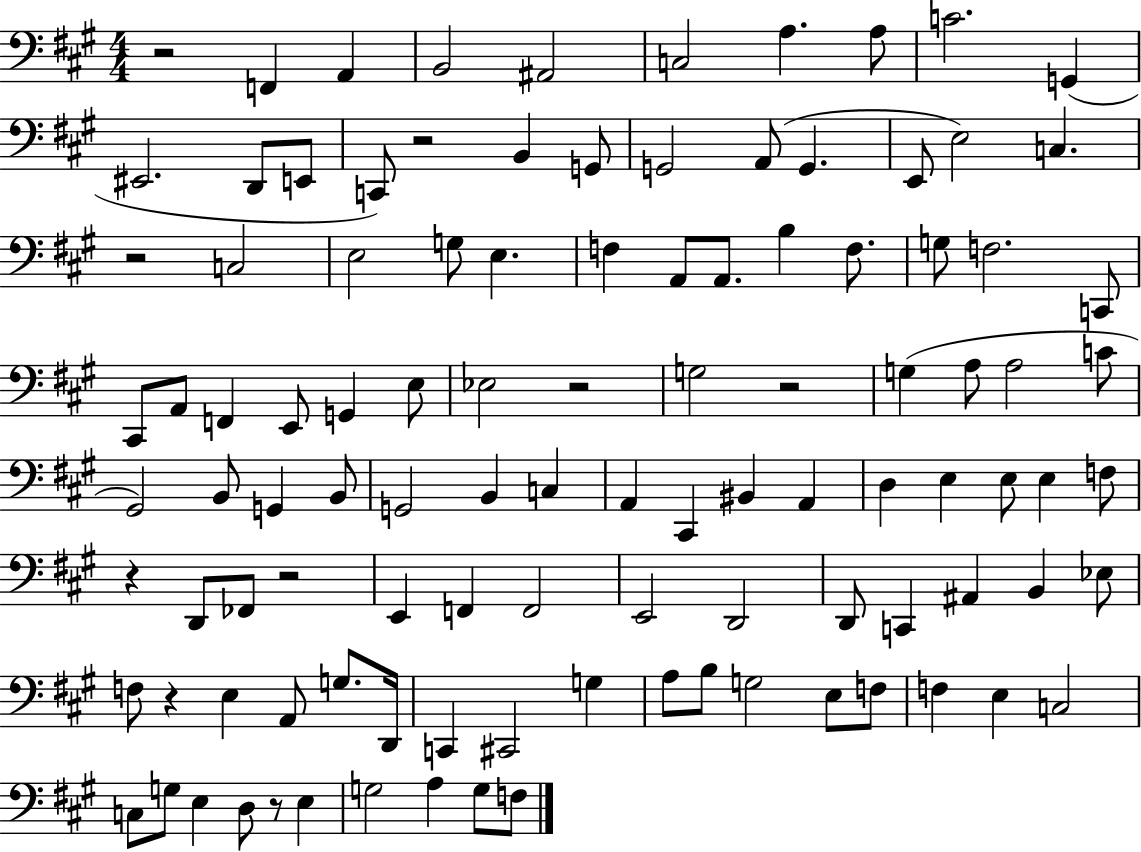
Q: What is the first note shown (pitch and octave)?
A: F2